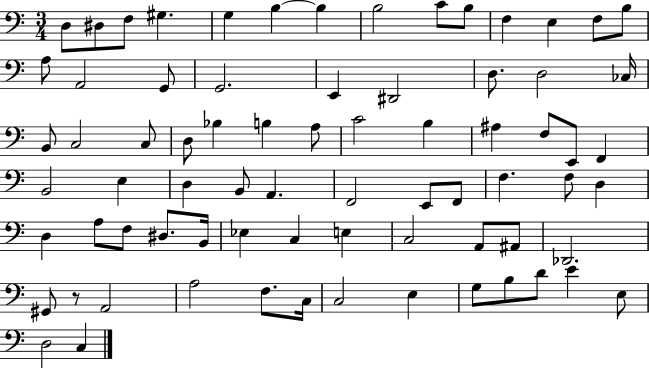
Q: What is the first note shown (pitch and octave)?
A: D3